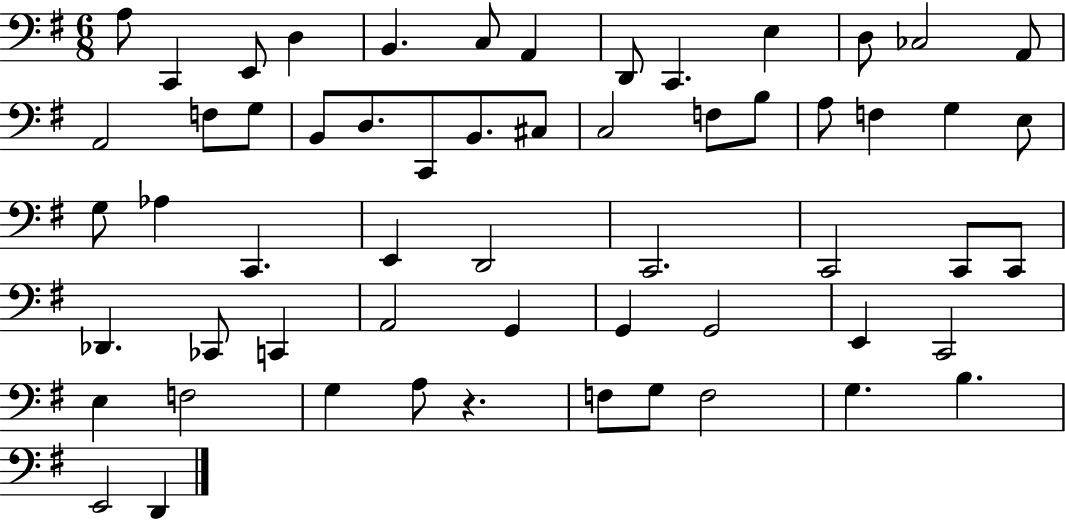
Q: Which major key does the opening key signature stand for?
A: G major